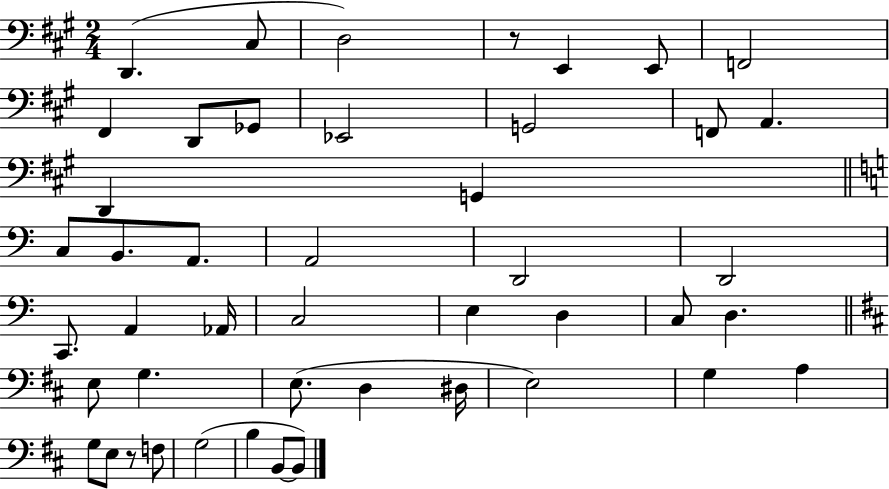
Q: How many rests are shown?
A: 2